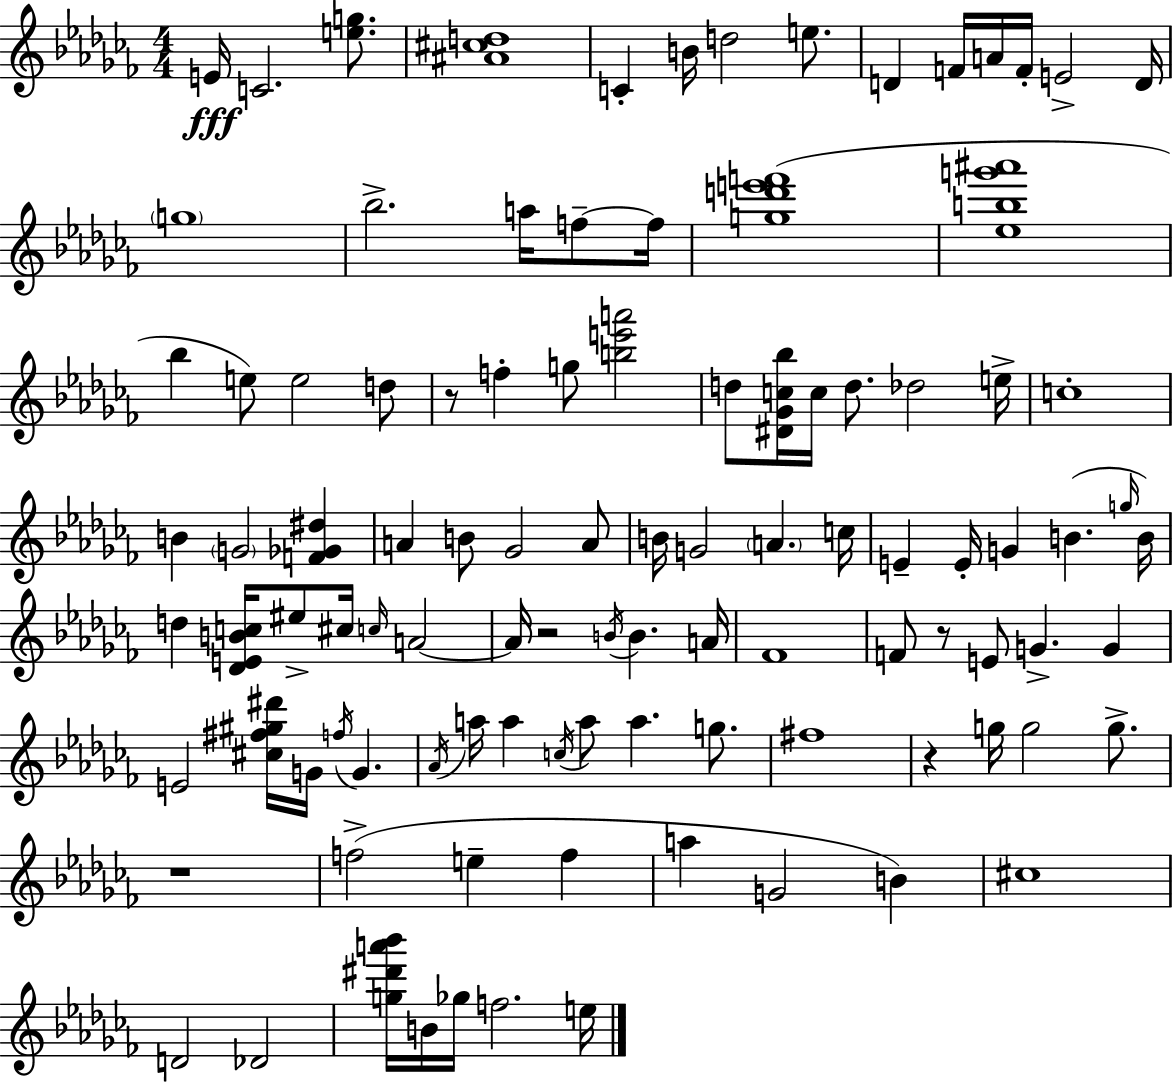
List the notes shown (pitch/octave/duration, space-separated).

E4/s C4/h. [E5,G5]/e. [A#4,C#5,D5]/w C4/q B4/s D5/h E5/e. D4/q F4/s A4/s F4/s E4/h D4/s G5/w Bb5/h. A5/s F5/e F5/s [G5,D6,E6,F6]/w [Eb5,B5,G6,A#6]/w Bb5/q E5/e E5/h D5/e R/e F5/q G5/e [B5,E6,A6]/h D5/e [D#4,Gb4,C5,Bb5]/s C5/s D5/e. Db5/h E5/s C5/w B4/q G4/h [F4,Gb4,D#5]/q A4/q B4/e Gb4/h A4/e B4/s G4/h A4/q. C5/s E4/q E4/s G4/q B4/q. {G5/s} B4/s D5/q [Db4,E4,B4,C5]/s E#5/e C#5/s {C5/s} A4/h A4/s R/h {B4/s} B4/q. A4/s Fb4/w F4/e R/e E4/e G4/q. G4/q E4/h [C#5,F#5,G#5,D#6]/s G4/s {F5/s} G4/q. {Ab4/s} A5/s A5/q {C5/s} A5/e A5/q. G5/e. F#5/w R/q G5/s G5/h G5/e. R/w F5/h E5/q F5/q A5/q G4/h B4/q C#5/w D4/h Db4/h [G5,D#6,A6,Bb6]/s B4/s Gb5/s F5/h. E5/s